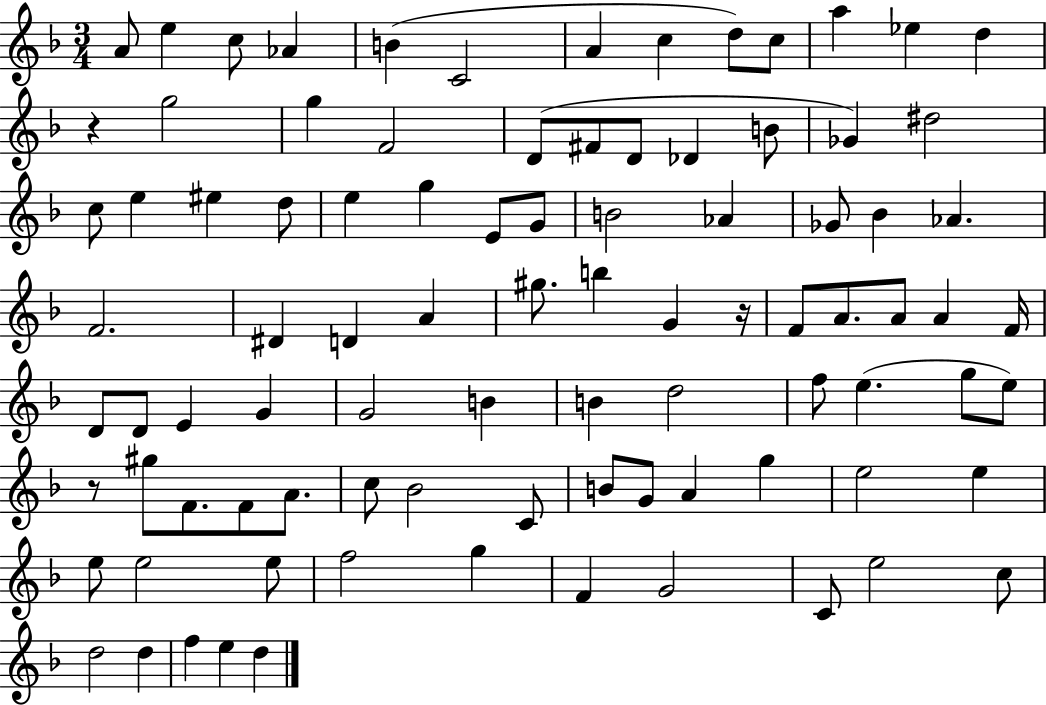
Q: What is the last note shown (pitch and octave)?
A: D5